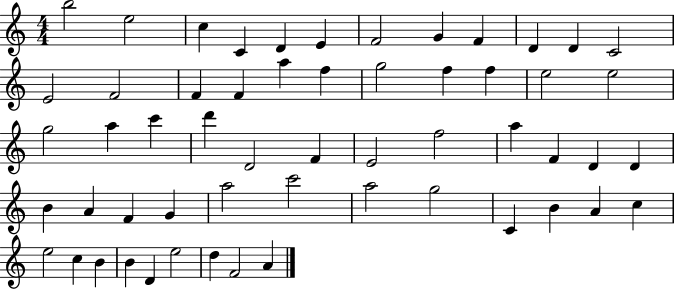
B5/h E5/h C5/q C4/q D4/q E4/q F4/h G4/q F4/q D4/q D4/q C4/h E4/h F4/h F4/q F4/q A5/q F5/q G5/h F5/q F5/q E5/h E5/h G5/h A5/q C6/q D6/q D4/h F4/q E4/h F5/h A5/q F4/q D4/q D4/q B4/q A4/q F4/q G4/q A5/h C6/h A5/h G5/h C4/q B4/q A4/q C5/q E5/h C5/q B4/q B4/q D4/q E5/h D5/q F4/h A4/q